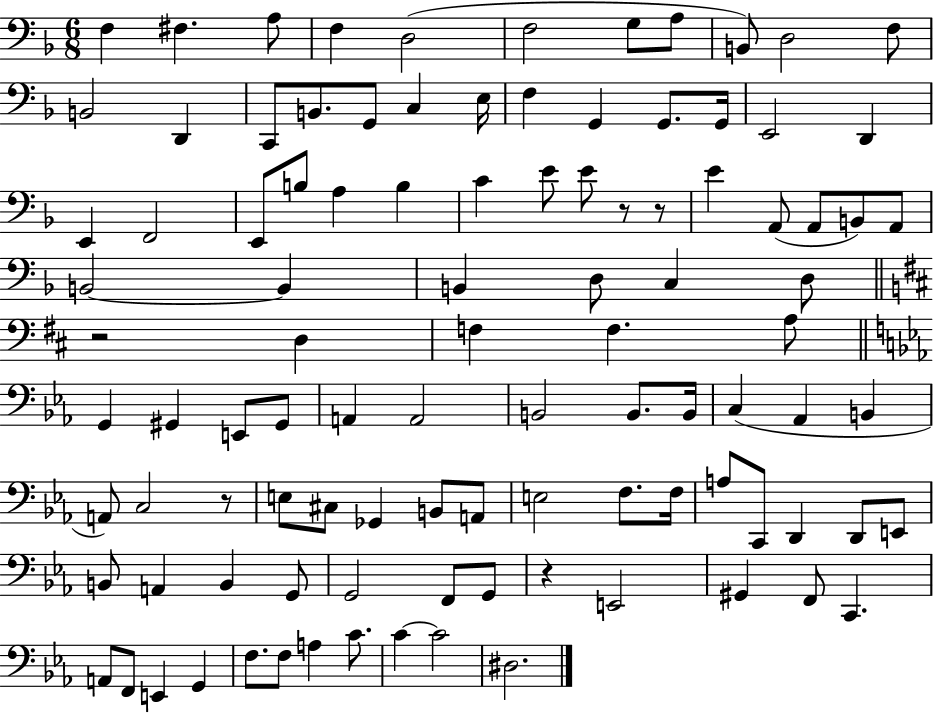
{
  \clef bass
  \numericTimeSignature
  \time 6/8
  \key f \major
  f4 fis4. a8 | f4 d2( | f2 g8 a8 | b,8) d2 f8 | \break b,2 d,4 | c,8 b,8. g,8 c4 e16 | f4 g,4 g,8. g,16 | e,2 d,4 | \break e,4 f,2 | e,8 b8 a4 b4 | c'4 e'8 e'8 r8 r8 | e'4 a,8( a,8 b,8) a,8 | \break b,2~ b,4 | b,4 d8 c4 d8 | \bar "||" \break \key d \major r2 d4 | f4 f4. a8 | \bar "||" \break \key ees \major g,4 gis,4 e,8 gis,8 | a,4 a,2 | b,2 b,8. b,16 | c4( aes,4 b,4 | \break a,8) c2 r8 | e8 cis8 ges,4 b,8 a,8 | e2 f8. f16 | a8 c,8 d,4 d,8 e,8 | \break b,8 a,4 b,4 g,8 | g,2 f,8 g,8 | r4 e,2 | gis,4 f,8 c,4. | \break a,8 f,8 e,4 g,4 | f8. f8 a4 c'8. | c'4~ c'2 | dis2. | \break \bar "|."
}